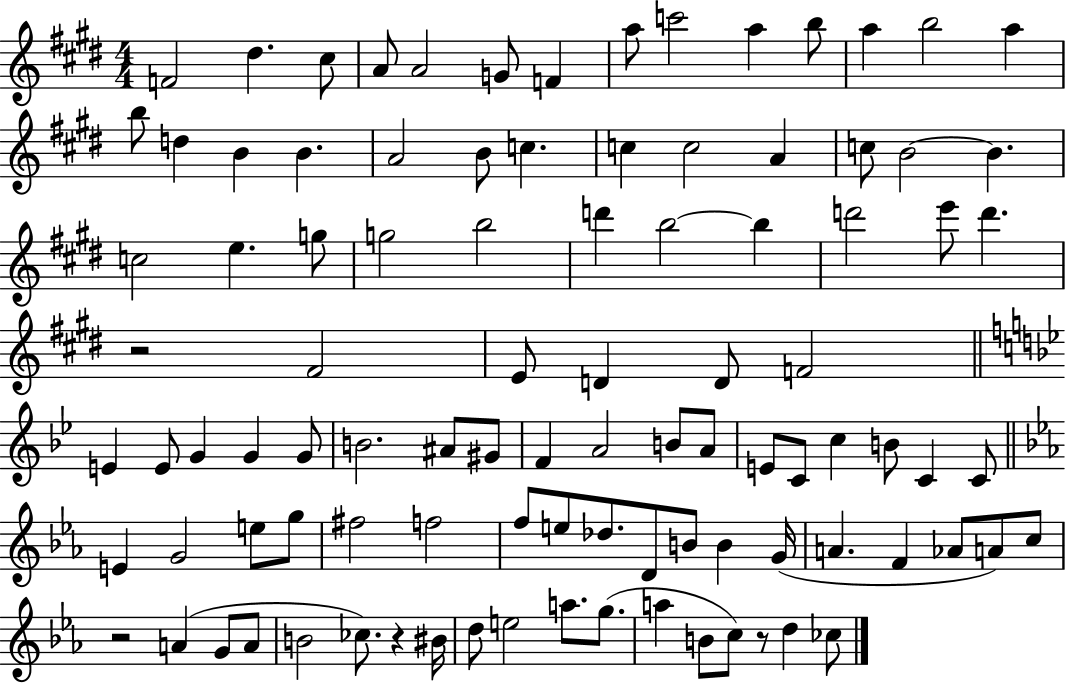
F4/h D#5/q. C#5/e A4/e A4/h G4/e F4/q A5/e C6/h A5/q B5/e A5/q B5/h A5/q B5/e D5/q B4/q B4/q. A4/h B4/e C5/q. C5/q C5/h A4/q C5/e B4/h B4/q. C5/h E5/q. G5/e G5/h B5/h D6/q B5/h B5/q D6/h E6/e D6/q. R/h F#4/h E4/e D4/q D4/e F4/h E4/q E4/e G4/q G4/q G4/e B4/h. A#4/e G#4/e F4/q A4/h B4/e A4/e E4/e C4/e C5/q B4/e C4/q C4/e E4/q G4/h E5/e G5/e F#5/h F5/h F5/e E5/e Db5/e. D4/e B4/e B4/q G4/s A4/q. F4/q Ab4/e A4/e C5/e R/h A4/q G4/e A4/e B4/h Cb5/e. R/q B#4/s D5/e E5/h A5/e. G5/e. A5/q B4/e C5/e R/e D5/q Cb5/e